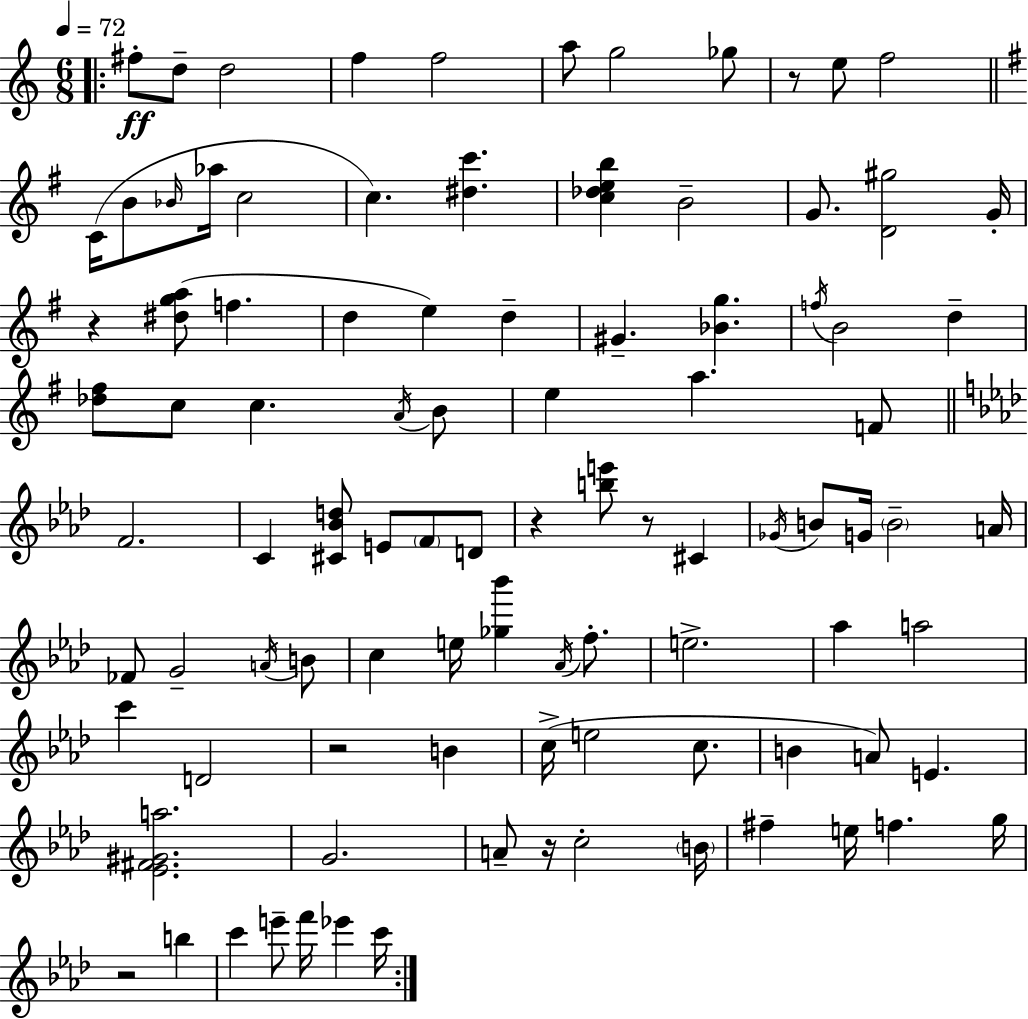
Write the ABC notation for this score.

X:1
T:
M:6/8
L:1/8
Q:1/4=72
K:C
|: !ff!.^f !tenuto!d d4 | f2 f4 | a g4 _g | z e f4 ||
K:G
(C/2 B {_B/2} _a/2 c4 | c3) [^dc']3 | [c_deb]2 !tenuto!B4 | G3/2 [D^g]4 .=G/2 |
z2 ([^dga] =f3 | d2 e2) !tenuto!d2 | !tenuto!^G3 [_B=g]3 | {/=f/2} B4 !tenuto!d2 |
[_df] c c3 {/A/2} B | e2 a3 =F ||
K:Fm
F6 | C2 [^CB=d] =E F =D | z2 [=b=e'] z ^C2 | {/_G/2} =B =G/2 !tenuto!=B4 =A/2 |
_F !tenuto!G4 {/=A/2} =B | c2 =e/2 [_gb']2 {/A/2} .f3/2 | !accent!=e6 | a2 =a4 |
c'2 =D4 | z4 =B2 | (!accent!c/2 =e4 c3/2 | =B2 =A) =E3 |
[E^F^G=a]6 | G6 | !tenuto!=A z/2 .c4 =B/2 | !tenuto!^f2 =e/2 =f3 g/2 |
z4 =b2 | c'2 !tenuto!=e' f'/2 _e'2 c'/2 :|